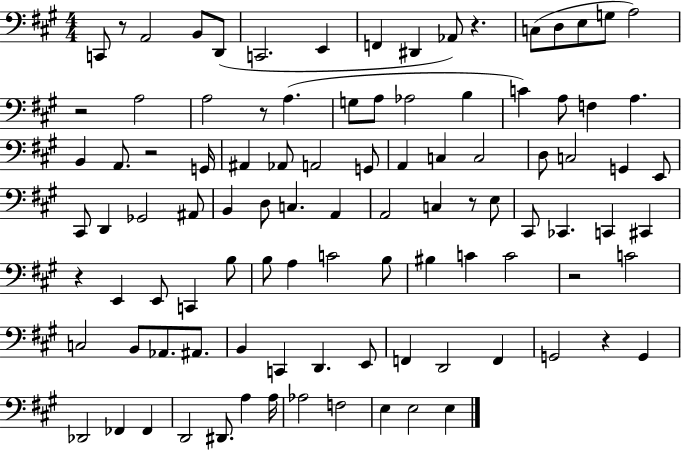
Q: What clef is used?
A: bass